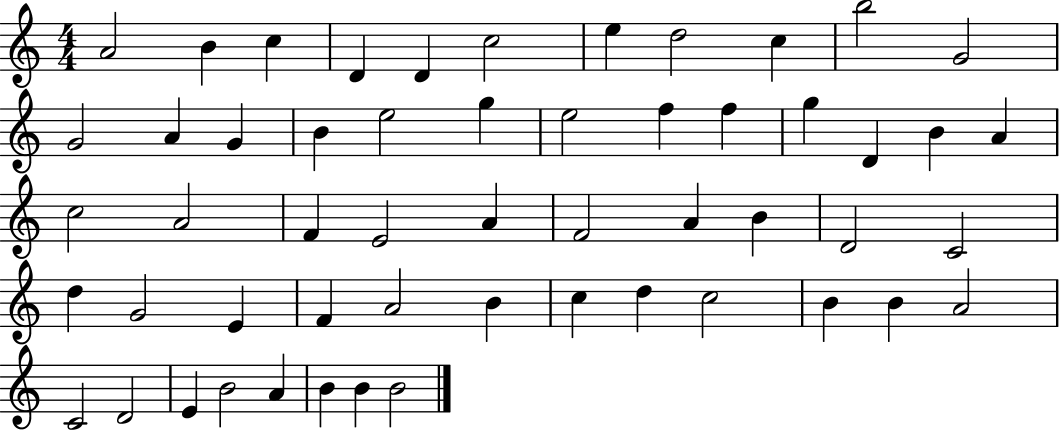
A4/h B4/q C5/q D4/q D4/q C5/h E5/q D5/h C5/q B5/h G4/h G4/h A4/q G4/q B4/q E5/h G5/q E5/h F5/q F5/q G5/q D4/q B4/q A4/q C5/h A4/h F4/q E4/h A4/q F4/h A4/q B4/q D4/h C4/h D5/q G4/h E4/q F4/q A4/h B4/q C5/q D5/q C5/h B4/q B4/q A4/h C4/h D4/h E4/q B4/h A4/q B4/q B4/q B4/h